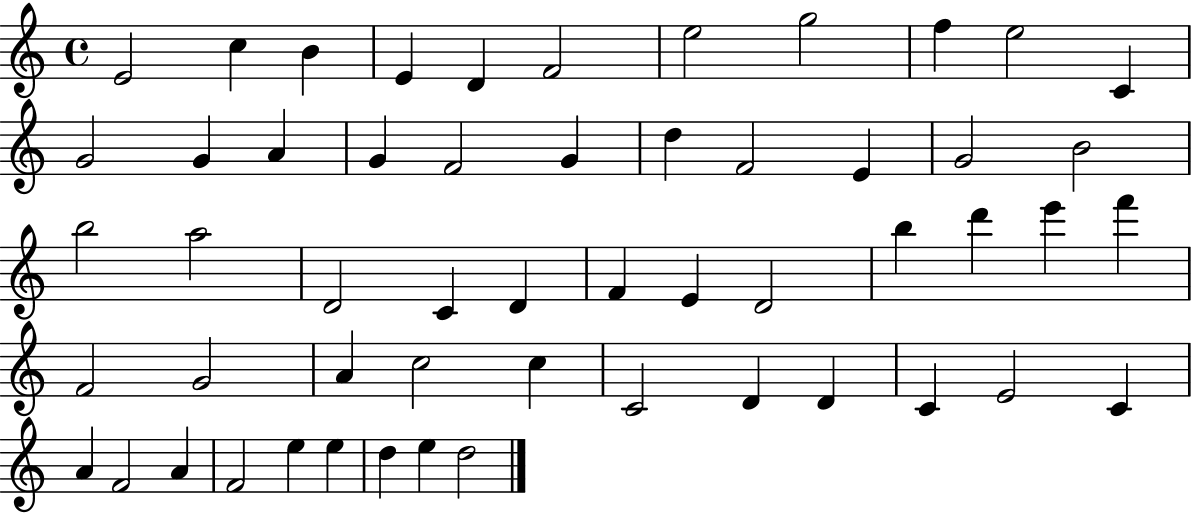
X:1
T:
M:C
L:1/8
K:C
E4 c2 B2 | E2 D2 F4 | e4 g4 | f2 e4 C2 |
G4 G2 A2 | G2 F4 G2 | d2 F4 E2 | G4 B4 |
b4 a4 | D4 C2 D2 | F2 E2 D4 | b2 d'2 e'2 f'2 |
F4 G4 | A2 c4 c2 | C4 D2 D2 | C2 E4 C2 |
A2 F4 A2 | F4 e2 e2 | d2 e2 d4 |]